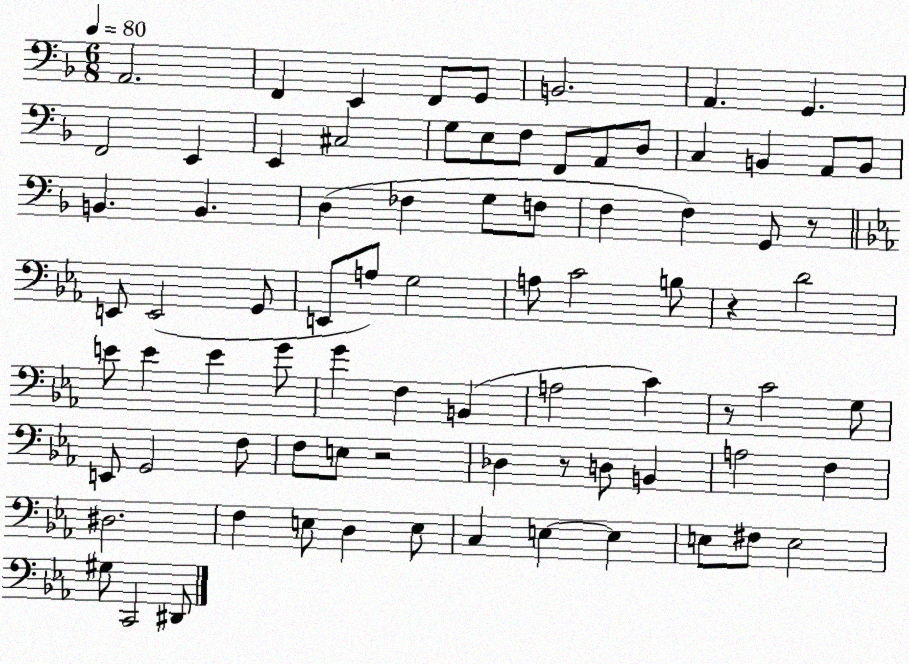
X:1
T:
M:6/8
L:1/8
Q:1/4=80
K:F clef=bass
A,,6 | F,,2 E,,2 F,, G,, | =B,,6 | A,,3 G,,3 |
F,,4 E,,2 | E,,2 ^C,4 | G, E, F, F,, A,, D, | C,2 =B,,2 A,, =B,, |
=B,,3 =B,,3 | (D,2 _F,2 G, =F, | F,2 F,2) G,, z ||
K:Eb clef=bass
=E,, (=E,,4 G,, | =E,, =A,) G,4 | =A, C4 =B, | z2 D4 |
=E =E2 =E2 G | G2 F,2 (=B,,2 | =A,4 C2) | z C4 G, |
=E,, G,,4 F, | F, =E, z4 | _D,2 z =D, =B,,2 | =A,4 F,2 |
^D,6 | F,2 =E, D,2 =E, | C,2 =E,2- =E,2 | =E, ^F, =E,4 |
^G, C,,4 ^D,, |]